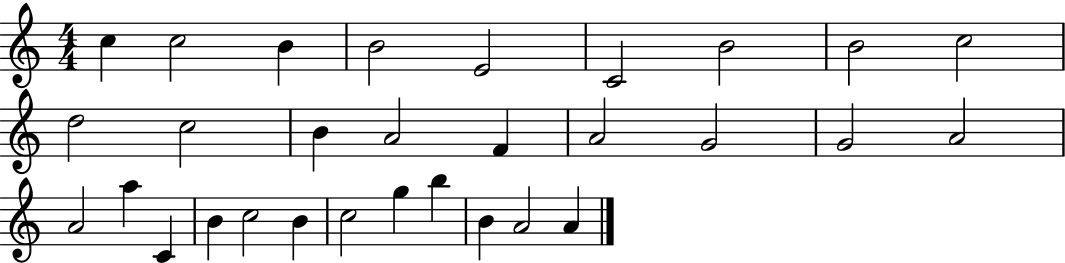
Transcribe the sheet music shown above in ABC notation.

X:1
T:
M:4/4
L:1/8
K:C
c2 c4 B2 | B4 E4 | C4 B4 | B4 c4 |
d4 c4 | B2 A4 F2 | A4 G4 | G4 A4 |
A4 a2 C2 | B2 c4 B2 | c4 g2 b2 | B2 A4 A2 |]